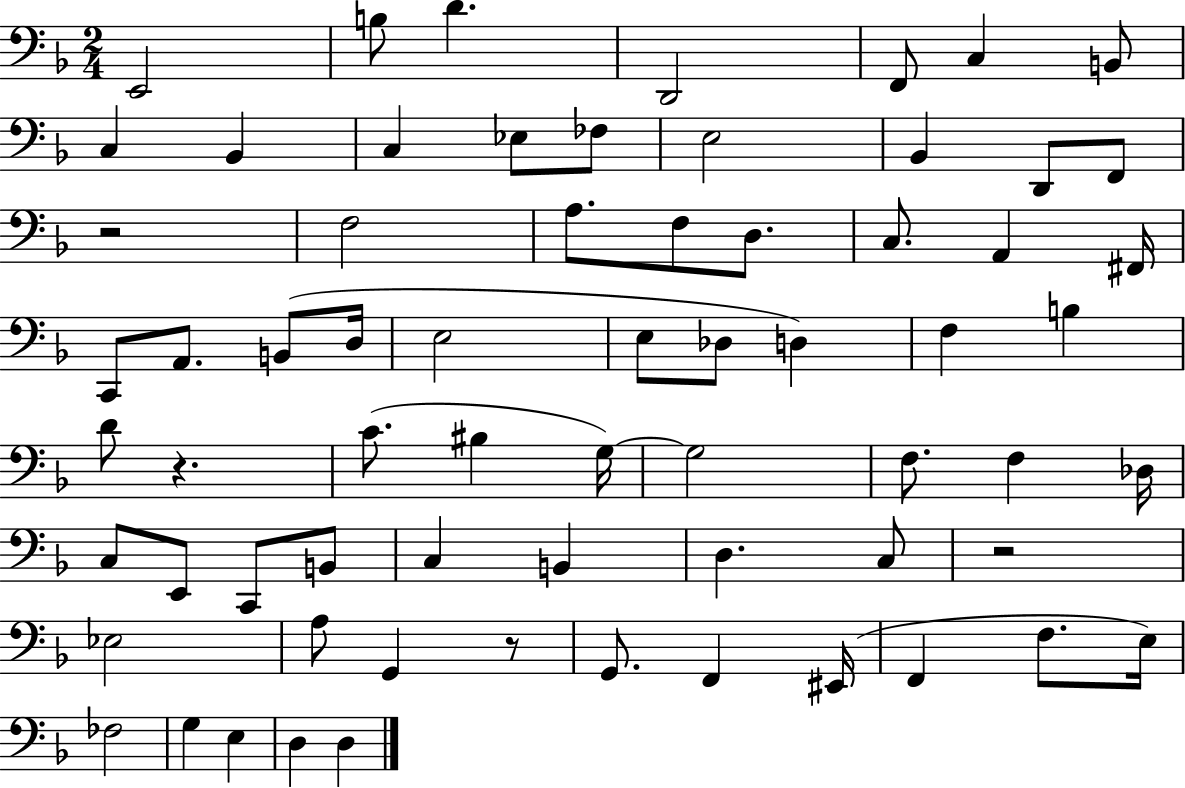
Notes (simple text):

E2/h B3/e D4/q. D2/h F2/e C3/q B2/e C3/q Bb2/q C3/q Eb3/e Fb3/e E3/h Bb2/q D2/e F2/e R/h F3/h A3/e. F3/e D3/e. C3/e. A2/q F#2/s C2/e A2/e. B2/e D3/s E3/h E3/e Db3/e D3/q F3/q B3/q D4/e R/q. C4/e. B#3/q G3/s G3/h F3/e. F3/q Db3/s C3/e E2/e C2/e B2/e C3/q B2/q D3/q. C3/e R/h Eb3/h A3/e G2/q R/e G2/e. F2/q E#2/s F2/q F3/e. E3/s Fb3/h G3/q E3/q D3/q D3/q